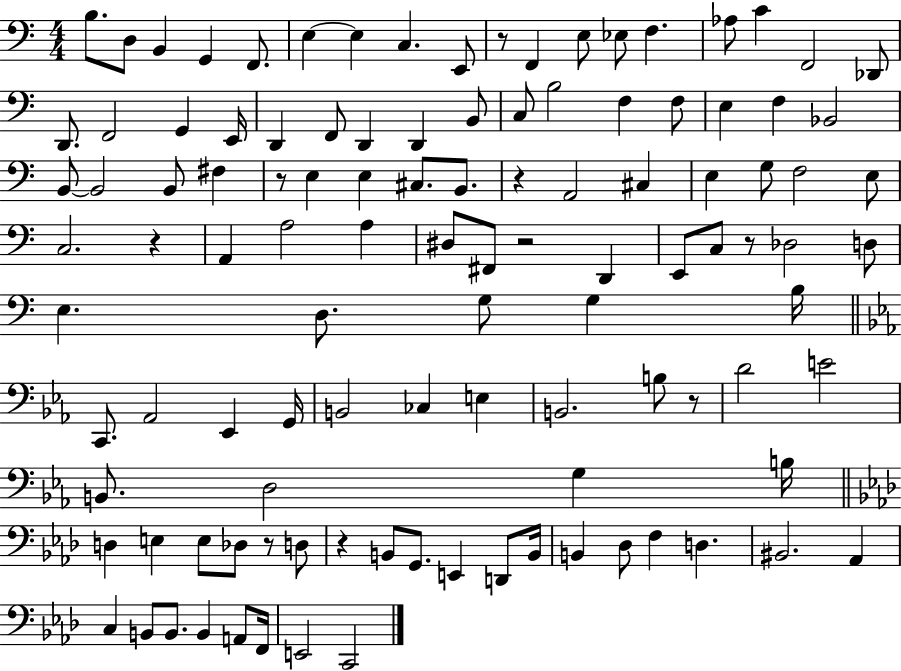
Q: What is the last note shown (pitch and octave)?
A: C2